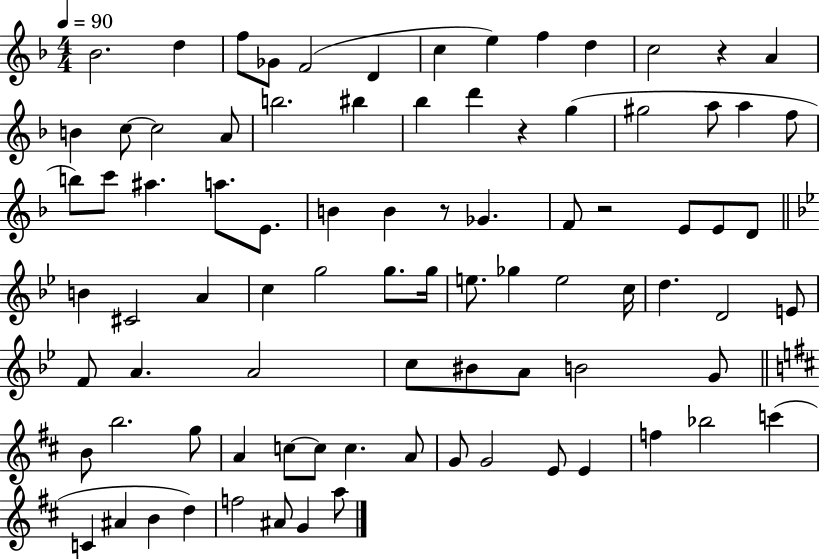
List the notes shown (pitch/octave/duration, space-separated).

Bb4/h. D5/q F5/e Gb4/e F4/h D4/q C5/q E5/q F5/q D5/q C5/h R/q A4/q B4/q C5/e C5/h A4/e B5/h. B#5/q Bb5/q D6/q R/q G5/q G#5/h A5/e A5/q F5/e B5/e C6/e A#5/q. A5/e. E4/e. B4/q B4/q R/e Gb4/q. F4/e R/h E4/e E4/e D4/e B4/q C#4/h A4/q C5/q G5/h G5/e. G5/s E5/e. Gb5/q E5/h C5/s D5/q. D4/h E4/e F4/e A4/q. A4/h C5/e B#4/e A4/e B4/h G4/e B4/e B5/h. G5/e A4/q C5/e C5/e C5/q. A4/e G4/e G4/h E4/e E4/q F5/q Bb5/h C6/q C4/q A#4/q B4/q D5/q F5/h A#4/e G4/q A5/e